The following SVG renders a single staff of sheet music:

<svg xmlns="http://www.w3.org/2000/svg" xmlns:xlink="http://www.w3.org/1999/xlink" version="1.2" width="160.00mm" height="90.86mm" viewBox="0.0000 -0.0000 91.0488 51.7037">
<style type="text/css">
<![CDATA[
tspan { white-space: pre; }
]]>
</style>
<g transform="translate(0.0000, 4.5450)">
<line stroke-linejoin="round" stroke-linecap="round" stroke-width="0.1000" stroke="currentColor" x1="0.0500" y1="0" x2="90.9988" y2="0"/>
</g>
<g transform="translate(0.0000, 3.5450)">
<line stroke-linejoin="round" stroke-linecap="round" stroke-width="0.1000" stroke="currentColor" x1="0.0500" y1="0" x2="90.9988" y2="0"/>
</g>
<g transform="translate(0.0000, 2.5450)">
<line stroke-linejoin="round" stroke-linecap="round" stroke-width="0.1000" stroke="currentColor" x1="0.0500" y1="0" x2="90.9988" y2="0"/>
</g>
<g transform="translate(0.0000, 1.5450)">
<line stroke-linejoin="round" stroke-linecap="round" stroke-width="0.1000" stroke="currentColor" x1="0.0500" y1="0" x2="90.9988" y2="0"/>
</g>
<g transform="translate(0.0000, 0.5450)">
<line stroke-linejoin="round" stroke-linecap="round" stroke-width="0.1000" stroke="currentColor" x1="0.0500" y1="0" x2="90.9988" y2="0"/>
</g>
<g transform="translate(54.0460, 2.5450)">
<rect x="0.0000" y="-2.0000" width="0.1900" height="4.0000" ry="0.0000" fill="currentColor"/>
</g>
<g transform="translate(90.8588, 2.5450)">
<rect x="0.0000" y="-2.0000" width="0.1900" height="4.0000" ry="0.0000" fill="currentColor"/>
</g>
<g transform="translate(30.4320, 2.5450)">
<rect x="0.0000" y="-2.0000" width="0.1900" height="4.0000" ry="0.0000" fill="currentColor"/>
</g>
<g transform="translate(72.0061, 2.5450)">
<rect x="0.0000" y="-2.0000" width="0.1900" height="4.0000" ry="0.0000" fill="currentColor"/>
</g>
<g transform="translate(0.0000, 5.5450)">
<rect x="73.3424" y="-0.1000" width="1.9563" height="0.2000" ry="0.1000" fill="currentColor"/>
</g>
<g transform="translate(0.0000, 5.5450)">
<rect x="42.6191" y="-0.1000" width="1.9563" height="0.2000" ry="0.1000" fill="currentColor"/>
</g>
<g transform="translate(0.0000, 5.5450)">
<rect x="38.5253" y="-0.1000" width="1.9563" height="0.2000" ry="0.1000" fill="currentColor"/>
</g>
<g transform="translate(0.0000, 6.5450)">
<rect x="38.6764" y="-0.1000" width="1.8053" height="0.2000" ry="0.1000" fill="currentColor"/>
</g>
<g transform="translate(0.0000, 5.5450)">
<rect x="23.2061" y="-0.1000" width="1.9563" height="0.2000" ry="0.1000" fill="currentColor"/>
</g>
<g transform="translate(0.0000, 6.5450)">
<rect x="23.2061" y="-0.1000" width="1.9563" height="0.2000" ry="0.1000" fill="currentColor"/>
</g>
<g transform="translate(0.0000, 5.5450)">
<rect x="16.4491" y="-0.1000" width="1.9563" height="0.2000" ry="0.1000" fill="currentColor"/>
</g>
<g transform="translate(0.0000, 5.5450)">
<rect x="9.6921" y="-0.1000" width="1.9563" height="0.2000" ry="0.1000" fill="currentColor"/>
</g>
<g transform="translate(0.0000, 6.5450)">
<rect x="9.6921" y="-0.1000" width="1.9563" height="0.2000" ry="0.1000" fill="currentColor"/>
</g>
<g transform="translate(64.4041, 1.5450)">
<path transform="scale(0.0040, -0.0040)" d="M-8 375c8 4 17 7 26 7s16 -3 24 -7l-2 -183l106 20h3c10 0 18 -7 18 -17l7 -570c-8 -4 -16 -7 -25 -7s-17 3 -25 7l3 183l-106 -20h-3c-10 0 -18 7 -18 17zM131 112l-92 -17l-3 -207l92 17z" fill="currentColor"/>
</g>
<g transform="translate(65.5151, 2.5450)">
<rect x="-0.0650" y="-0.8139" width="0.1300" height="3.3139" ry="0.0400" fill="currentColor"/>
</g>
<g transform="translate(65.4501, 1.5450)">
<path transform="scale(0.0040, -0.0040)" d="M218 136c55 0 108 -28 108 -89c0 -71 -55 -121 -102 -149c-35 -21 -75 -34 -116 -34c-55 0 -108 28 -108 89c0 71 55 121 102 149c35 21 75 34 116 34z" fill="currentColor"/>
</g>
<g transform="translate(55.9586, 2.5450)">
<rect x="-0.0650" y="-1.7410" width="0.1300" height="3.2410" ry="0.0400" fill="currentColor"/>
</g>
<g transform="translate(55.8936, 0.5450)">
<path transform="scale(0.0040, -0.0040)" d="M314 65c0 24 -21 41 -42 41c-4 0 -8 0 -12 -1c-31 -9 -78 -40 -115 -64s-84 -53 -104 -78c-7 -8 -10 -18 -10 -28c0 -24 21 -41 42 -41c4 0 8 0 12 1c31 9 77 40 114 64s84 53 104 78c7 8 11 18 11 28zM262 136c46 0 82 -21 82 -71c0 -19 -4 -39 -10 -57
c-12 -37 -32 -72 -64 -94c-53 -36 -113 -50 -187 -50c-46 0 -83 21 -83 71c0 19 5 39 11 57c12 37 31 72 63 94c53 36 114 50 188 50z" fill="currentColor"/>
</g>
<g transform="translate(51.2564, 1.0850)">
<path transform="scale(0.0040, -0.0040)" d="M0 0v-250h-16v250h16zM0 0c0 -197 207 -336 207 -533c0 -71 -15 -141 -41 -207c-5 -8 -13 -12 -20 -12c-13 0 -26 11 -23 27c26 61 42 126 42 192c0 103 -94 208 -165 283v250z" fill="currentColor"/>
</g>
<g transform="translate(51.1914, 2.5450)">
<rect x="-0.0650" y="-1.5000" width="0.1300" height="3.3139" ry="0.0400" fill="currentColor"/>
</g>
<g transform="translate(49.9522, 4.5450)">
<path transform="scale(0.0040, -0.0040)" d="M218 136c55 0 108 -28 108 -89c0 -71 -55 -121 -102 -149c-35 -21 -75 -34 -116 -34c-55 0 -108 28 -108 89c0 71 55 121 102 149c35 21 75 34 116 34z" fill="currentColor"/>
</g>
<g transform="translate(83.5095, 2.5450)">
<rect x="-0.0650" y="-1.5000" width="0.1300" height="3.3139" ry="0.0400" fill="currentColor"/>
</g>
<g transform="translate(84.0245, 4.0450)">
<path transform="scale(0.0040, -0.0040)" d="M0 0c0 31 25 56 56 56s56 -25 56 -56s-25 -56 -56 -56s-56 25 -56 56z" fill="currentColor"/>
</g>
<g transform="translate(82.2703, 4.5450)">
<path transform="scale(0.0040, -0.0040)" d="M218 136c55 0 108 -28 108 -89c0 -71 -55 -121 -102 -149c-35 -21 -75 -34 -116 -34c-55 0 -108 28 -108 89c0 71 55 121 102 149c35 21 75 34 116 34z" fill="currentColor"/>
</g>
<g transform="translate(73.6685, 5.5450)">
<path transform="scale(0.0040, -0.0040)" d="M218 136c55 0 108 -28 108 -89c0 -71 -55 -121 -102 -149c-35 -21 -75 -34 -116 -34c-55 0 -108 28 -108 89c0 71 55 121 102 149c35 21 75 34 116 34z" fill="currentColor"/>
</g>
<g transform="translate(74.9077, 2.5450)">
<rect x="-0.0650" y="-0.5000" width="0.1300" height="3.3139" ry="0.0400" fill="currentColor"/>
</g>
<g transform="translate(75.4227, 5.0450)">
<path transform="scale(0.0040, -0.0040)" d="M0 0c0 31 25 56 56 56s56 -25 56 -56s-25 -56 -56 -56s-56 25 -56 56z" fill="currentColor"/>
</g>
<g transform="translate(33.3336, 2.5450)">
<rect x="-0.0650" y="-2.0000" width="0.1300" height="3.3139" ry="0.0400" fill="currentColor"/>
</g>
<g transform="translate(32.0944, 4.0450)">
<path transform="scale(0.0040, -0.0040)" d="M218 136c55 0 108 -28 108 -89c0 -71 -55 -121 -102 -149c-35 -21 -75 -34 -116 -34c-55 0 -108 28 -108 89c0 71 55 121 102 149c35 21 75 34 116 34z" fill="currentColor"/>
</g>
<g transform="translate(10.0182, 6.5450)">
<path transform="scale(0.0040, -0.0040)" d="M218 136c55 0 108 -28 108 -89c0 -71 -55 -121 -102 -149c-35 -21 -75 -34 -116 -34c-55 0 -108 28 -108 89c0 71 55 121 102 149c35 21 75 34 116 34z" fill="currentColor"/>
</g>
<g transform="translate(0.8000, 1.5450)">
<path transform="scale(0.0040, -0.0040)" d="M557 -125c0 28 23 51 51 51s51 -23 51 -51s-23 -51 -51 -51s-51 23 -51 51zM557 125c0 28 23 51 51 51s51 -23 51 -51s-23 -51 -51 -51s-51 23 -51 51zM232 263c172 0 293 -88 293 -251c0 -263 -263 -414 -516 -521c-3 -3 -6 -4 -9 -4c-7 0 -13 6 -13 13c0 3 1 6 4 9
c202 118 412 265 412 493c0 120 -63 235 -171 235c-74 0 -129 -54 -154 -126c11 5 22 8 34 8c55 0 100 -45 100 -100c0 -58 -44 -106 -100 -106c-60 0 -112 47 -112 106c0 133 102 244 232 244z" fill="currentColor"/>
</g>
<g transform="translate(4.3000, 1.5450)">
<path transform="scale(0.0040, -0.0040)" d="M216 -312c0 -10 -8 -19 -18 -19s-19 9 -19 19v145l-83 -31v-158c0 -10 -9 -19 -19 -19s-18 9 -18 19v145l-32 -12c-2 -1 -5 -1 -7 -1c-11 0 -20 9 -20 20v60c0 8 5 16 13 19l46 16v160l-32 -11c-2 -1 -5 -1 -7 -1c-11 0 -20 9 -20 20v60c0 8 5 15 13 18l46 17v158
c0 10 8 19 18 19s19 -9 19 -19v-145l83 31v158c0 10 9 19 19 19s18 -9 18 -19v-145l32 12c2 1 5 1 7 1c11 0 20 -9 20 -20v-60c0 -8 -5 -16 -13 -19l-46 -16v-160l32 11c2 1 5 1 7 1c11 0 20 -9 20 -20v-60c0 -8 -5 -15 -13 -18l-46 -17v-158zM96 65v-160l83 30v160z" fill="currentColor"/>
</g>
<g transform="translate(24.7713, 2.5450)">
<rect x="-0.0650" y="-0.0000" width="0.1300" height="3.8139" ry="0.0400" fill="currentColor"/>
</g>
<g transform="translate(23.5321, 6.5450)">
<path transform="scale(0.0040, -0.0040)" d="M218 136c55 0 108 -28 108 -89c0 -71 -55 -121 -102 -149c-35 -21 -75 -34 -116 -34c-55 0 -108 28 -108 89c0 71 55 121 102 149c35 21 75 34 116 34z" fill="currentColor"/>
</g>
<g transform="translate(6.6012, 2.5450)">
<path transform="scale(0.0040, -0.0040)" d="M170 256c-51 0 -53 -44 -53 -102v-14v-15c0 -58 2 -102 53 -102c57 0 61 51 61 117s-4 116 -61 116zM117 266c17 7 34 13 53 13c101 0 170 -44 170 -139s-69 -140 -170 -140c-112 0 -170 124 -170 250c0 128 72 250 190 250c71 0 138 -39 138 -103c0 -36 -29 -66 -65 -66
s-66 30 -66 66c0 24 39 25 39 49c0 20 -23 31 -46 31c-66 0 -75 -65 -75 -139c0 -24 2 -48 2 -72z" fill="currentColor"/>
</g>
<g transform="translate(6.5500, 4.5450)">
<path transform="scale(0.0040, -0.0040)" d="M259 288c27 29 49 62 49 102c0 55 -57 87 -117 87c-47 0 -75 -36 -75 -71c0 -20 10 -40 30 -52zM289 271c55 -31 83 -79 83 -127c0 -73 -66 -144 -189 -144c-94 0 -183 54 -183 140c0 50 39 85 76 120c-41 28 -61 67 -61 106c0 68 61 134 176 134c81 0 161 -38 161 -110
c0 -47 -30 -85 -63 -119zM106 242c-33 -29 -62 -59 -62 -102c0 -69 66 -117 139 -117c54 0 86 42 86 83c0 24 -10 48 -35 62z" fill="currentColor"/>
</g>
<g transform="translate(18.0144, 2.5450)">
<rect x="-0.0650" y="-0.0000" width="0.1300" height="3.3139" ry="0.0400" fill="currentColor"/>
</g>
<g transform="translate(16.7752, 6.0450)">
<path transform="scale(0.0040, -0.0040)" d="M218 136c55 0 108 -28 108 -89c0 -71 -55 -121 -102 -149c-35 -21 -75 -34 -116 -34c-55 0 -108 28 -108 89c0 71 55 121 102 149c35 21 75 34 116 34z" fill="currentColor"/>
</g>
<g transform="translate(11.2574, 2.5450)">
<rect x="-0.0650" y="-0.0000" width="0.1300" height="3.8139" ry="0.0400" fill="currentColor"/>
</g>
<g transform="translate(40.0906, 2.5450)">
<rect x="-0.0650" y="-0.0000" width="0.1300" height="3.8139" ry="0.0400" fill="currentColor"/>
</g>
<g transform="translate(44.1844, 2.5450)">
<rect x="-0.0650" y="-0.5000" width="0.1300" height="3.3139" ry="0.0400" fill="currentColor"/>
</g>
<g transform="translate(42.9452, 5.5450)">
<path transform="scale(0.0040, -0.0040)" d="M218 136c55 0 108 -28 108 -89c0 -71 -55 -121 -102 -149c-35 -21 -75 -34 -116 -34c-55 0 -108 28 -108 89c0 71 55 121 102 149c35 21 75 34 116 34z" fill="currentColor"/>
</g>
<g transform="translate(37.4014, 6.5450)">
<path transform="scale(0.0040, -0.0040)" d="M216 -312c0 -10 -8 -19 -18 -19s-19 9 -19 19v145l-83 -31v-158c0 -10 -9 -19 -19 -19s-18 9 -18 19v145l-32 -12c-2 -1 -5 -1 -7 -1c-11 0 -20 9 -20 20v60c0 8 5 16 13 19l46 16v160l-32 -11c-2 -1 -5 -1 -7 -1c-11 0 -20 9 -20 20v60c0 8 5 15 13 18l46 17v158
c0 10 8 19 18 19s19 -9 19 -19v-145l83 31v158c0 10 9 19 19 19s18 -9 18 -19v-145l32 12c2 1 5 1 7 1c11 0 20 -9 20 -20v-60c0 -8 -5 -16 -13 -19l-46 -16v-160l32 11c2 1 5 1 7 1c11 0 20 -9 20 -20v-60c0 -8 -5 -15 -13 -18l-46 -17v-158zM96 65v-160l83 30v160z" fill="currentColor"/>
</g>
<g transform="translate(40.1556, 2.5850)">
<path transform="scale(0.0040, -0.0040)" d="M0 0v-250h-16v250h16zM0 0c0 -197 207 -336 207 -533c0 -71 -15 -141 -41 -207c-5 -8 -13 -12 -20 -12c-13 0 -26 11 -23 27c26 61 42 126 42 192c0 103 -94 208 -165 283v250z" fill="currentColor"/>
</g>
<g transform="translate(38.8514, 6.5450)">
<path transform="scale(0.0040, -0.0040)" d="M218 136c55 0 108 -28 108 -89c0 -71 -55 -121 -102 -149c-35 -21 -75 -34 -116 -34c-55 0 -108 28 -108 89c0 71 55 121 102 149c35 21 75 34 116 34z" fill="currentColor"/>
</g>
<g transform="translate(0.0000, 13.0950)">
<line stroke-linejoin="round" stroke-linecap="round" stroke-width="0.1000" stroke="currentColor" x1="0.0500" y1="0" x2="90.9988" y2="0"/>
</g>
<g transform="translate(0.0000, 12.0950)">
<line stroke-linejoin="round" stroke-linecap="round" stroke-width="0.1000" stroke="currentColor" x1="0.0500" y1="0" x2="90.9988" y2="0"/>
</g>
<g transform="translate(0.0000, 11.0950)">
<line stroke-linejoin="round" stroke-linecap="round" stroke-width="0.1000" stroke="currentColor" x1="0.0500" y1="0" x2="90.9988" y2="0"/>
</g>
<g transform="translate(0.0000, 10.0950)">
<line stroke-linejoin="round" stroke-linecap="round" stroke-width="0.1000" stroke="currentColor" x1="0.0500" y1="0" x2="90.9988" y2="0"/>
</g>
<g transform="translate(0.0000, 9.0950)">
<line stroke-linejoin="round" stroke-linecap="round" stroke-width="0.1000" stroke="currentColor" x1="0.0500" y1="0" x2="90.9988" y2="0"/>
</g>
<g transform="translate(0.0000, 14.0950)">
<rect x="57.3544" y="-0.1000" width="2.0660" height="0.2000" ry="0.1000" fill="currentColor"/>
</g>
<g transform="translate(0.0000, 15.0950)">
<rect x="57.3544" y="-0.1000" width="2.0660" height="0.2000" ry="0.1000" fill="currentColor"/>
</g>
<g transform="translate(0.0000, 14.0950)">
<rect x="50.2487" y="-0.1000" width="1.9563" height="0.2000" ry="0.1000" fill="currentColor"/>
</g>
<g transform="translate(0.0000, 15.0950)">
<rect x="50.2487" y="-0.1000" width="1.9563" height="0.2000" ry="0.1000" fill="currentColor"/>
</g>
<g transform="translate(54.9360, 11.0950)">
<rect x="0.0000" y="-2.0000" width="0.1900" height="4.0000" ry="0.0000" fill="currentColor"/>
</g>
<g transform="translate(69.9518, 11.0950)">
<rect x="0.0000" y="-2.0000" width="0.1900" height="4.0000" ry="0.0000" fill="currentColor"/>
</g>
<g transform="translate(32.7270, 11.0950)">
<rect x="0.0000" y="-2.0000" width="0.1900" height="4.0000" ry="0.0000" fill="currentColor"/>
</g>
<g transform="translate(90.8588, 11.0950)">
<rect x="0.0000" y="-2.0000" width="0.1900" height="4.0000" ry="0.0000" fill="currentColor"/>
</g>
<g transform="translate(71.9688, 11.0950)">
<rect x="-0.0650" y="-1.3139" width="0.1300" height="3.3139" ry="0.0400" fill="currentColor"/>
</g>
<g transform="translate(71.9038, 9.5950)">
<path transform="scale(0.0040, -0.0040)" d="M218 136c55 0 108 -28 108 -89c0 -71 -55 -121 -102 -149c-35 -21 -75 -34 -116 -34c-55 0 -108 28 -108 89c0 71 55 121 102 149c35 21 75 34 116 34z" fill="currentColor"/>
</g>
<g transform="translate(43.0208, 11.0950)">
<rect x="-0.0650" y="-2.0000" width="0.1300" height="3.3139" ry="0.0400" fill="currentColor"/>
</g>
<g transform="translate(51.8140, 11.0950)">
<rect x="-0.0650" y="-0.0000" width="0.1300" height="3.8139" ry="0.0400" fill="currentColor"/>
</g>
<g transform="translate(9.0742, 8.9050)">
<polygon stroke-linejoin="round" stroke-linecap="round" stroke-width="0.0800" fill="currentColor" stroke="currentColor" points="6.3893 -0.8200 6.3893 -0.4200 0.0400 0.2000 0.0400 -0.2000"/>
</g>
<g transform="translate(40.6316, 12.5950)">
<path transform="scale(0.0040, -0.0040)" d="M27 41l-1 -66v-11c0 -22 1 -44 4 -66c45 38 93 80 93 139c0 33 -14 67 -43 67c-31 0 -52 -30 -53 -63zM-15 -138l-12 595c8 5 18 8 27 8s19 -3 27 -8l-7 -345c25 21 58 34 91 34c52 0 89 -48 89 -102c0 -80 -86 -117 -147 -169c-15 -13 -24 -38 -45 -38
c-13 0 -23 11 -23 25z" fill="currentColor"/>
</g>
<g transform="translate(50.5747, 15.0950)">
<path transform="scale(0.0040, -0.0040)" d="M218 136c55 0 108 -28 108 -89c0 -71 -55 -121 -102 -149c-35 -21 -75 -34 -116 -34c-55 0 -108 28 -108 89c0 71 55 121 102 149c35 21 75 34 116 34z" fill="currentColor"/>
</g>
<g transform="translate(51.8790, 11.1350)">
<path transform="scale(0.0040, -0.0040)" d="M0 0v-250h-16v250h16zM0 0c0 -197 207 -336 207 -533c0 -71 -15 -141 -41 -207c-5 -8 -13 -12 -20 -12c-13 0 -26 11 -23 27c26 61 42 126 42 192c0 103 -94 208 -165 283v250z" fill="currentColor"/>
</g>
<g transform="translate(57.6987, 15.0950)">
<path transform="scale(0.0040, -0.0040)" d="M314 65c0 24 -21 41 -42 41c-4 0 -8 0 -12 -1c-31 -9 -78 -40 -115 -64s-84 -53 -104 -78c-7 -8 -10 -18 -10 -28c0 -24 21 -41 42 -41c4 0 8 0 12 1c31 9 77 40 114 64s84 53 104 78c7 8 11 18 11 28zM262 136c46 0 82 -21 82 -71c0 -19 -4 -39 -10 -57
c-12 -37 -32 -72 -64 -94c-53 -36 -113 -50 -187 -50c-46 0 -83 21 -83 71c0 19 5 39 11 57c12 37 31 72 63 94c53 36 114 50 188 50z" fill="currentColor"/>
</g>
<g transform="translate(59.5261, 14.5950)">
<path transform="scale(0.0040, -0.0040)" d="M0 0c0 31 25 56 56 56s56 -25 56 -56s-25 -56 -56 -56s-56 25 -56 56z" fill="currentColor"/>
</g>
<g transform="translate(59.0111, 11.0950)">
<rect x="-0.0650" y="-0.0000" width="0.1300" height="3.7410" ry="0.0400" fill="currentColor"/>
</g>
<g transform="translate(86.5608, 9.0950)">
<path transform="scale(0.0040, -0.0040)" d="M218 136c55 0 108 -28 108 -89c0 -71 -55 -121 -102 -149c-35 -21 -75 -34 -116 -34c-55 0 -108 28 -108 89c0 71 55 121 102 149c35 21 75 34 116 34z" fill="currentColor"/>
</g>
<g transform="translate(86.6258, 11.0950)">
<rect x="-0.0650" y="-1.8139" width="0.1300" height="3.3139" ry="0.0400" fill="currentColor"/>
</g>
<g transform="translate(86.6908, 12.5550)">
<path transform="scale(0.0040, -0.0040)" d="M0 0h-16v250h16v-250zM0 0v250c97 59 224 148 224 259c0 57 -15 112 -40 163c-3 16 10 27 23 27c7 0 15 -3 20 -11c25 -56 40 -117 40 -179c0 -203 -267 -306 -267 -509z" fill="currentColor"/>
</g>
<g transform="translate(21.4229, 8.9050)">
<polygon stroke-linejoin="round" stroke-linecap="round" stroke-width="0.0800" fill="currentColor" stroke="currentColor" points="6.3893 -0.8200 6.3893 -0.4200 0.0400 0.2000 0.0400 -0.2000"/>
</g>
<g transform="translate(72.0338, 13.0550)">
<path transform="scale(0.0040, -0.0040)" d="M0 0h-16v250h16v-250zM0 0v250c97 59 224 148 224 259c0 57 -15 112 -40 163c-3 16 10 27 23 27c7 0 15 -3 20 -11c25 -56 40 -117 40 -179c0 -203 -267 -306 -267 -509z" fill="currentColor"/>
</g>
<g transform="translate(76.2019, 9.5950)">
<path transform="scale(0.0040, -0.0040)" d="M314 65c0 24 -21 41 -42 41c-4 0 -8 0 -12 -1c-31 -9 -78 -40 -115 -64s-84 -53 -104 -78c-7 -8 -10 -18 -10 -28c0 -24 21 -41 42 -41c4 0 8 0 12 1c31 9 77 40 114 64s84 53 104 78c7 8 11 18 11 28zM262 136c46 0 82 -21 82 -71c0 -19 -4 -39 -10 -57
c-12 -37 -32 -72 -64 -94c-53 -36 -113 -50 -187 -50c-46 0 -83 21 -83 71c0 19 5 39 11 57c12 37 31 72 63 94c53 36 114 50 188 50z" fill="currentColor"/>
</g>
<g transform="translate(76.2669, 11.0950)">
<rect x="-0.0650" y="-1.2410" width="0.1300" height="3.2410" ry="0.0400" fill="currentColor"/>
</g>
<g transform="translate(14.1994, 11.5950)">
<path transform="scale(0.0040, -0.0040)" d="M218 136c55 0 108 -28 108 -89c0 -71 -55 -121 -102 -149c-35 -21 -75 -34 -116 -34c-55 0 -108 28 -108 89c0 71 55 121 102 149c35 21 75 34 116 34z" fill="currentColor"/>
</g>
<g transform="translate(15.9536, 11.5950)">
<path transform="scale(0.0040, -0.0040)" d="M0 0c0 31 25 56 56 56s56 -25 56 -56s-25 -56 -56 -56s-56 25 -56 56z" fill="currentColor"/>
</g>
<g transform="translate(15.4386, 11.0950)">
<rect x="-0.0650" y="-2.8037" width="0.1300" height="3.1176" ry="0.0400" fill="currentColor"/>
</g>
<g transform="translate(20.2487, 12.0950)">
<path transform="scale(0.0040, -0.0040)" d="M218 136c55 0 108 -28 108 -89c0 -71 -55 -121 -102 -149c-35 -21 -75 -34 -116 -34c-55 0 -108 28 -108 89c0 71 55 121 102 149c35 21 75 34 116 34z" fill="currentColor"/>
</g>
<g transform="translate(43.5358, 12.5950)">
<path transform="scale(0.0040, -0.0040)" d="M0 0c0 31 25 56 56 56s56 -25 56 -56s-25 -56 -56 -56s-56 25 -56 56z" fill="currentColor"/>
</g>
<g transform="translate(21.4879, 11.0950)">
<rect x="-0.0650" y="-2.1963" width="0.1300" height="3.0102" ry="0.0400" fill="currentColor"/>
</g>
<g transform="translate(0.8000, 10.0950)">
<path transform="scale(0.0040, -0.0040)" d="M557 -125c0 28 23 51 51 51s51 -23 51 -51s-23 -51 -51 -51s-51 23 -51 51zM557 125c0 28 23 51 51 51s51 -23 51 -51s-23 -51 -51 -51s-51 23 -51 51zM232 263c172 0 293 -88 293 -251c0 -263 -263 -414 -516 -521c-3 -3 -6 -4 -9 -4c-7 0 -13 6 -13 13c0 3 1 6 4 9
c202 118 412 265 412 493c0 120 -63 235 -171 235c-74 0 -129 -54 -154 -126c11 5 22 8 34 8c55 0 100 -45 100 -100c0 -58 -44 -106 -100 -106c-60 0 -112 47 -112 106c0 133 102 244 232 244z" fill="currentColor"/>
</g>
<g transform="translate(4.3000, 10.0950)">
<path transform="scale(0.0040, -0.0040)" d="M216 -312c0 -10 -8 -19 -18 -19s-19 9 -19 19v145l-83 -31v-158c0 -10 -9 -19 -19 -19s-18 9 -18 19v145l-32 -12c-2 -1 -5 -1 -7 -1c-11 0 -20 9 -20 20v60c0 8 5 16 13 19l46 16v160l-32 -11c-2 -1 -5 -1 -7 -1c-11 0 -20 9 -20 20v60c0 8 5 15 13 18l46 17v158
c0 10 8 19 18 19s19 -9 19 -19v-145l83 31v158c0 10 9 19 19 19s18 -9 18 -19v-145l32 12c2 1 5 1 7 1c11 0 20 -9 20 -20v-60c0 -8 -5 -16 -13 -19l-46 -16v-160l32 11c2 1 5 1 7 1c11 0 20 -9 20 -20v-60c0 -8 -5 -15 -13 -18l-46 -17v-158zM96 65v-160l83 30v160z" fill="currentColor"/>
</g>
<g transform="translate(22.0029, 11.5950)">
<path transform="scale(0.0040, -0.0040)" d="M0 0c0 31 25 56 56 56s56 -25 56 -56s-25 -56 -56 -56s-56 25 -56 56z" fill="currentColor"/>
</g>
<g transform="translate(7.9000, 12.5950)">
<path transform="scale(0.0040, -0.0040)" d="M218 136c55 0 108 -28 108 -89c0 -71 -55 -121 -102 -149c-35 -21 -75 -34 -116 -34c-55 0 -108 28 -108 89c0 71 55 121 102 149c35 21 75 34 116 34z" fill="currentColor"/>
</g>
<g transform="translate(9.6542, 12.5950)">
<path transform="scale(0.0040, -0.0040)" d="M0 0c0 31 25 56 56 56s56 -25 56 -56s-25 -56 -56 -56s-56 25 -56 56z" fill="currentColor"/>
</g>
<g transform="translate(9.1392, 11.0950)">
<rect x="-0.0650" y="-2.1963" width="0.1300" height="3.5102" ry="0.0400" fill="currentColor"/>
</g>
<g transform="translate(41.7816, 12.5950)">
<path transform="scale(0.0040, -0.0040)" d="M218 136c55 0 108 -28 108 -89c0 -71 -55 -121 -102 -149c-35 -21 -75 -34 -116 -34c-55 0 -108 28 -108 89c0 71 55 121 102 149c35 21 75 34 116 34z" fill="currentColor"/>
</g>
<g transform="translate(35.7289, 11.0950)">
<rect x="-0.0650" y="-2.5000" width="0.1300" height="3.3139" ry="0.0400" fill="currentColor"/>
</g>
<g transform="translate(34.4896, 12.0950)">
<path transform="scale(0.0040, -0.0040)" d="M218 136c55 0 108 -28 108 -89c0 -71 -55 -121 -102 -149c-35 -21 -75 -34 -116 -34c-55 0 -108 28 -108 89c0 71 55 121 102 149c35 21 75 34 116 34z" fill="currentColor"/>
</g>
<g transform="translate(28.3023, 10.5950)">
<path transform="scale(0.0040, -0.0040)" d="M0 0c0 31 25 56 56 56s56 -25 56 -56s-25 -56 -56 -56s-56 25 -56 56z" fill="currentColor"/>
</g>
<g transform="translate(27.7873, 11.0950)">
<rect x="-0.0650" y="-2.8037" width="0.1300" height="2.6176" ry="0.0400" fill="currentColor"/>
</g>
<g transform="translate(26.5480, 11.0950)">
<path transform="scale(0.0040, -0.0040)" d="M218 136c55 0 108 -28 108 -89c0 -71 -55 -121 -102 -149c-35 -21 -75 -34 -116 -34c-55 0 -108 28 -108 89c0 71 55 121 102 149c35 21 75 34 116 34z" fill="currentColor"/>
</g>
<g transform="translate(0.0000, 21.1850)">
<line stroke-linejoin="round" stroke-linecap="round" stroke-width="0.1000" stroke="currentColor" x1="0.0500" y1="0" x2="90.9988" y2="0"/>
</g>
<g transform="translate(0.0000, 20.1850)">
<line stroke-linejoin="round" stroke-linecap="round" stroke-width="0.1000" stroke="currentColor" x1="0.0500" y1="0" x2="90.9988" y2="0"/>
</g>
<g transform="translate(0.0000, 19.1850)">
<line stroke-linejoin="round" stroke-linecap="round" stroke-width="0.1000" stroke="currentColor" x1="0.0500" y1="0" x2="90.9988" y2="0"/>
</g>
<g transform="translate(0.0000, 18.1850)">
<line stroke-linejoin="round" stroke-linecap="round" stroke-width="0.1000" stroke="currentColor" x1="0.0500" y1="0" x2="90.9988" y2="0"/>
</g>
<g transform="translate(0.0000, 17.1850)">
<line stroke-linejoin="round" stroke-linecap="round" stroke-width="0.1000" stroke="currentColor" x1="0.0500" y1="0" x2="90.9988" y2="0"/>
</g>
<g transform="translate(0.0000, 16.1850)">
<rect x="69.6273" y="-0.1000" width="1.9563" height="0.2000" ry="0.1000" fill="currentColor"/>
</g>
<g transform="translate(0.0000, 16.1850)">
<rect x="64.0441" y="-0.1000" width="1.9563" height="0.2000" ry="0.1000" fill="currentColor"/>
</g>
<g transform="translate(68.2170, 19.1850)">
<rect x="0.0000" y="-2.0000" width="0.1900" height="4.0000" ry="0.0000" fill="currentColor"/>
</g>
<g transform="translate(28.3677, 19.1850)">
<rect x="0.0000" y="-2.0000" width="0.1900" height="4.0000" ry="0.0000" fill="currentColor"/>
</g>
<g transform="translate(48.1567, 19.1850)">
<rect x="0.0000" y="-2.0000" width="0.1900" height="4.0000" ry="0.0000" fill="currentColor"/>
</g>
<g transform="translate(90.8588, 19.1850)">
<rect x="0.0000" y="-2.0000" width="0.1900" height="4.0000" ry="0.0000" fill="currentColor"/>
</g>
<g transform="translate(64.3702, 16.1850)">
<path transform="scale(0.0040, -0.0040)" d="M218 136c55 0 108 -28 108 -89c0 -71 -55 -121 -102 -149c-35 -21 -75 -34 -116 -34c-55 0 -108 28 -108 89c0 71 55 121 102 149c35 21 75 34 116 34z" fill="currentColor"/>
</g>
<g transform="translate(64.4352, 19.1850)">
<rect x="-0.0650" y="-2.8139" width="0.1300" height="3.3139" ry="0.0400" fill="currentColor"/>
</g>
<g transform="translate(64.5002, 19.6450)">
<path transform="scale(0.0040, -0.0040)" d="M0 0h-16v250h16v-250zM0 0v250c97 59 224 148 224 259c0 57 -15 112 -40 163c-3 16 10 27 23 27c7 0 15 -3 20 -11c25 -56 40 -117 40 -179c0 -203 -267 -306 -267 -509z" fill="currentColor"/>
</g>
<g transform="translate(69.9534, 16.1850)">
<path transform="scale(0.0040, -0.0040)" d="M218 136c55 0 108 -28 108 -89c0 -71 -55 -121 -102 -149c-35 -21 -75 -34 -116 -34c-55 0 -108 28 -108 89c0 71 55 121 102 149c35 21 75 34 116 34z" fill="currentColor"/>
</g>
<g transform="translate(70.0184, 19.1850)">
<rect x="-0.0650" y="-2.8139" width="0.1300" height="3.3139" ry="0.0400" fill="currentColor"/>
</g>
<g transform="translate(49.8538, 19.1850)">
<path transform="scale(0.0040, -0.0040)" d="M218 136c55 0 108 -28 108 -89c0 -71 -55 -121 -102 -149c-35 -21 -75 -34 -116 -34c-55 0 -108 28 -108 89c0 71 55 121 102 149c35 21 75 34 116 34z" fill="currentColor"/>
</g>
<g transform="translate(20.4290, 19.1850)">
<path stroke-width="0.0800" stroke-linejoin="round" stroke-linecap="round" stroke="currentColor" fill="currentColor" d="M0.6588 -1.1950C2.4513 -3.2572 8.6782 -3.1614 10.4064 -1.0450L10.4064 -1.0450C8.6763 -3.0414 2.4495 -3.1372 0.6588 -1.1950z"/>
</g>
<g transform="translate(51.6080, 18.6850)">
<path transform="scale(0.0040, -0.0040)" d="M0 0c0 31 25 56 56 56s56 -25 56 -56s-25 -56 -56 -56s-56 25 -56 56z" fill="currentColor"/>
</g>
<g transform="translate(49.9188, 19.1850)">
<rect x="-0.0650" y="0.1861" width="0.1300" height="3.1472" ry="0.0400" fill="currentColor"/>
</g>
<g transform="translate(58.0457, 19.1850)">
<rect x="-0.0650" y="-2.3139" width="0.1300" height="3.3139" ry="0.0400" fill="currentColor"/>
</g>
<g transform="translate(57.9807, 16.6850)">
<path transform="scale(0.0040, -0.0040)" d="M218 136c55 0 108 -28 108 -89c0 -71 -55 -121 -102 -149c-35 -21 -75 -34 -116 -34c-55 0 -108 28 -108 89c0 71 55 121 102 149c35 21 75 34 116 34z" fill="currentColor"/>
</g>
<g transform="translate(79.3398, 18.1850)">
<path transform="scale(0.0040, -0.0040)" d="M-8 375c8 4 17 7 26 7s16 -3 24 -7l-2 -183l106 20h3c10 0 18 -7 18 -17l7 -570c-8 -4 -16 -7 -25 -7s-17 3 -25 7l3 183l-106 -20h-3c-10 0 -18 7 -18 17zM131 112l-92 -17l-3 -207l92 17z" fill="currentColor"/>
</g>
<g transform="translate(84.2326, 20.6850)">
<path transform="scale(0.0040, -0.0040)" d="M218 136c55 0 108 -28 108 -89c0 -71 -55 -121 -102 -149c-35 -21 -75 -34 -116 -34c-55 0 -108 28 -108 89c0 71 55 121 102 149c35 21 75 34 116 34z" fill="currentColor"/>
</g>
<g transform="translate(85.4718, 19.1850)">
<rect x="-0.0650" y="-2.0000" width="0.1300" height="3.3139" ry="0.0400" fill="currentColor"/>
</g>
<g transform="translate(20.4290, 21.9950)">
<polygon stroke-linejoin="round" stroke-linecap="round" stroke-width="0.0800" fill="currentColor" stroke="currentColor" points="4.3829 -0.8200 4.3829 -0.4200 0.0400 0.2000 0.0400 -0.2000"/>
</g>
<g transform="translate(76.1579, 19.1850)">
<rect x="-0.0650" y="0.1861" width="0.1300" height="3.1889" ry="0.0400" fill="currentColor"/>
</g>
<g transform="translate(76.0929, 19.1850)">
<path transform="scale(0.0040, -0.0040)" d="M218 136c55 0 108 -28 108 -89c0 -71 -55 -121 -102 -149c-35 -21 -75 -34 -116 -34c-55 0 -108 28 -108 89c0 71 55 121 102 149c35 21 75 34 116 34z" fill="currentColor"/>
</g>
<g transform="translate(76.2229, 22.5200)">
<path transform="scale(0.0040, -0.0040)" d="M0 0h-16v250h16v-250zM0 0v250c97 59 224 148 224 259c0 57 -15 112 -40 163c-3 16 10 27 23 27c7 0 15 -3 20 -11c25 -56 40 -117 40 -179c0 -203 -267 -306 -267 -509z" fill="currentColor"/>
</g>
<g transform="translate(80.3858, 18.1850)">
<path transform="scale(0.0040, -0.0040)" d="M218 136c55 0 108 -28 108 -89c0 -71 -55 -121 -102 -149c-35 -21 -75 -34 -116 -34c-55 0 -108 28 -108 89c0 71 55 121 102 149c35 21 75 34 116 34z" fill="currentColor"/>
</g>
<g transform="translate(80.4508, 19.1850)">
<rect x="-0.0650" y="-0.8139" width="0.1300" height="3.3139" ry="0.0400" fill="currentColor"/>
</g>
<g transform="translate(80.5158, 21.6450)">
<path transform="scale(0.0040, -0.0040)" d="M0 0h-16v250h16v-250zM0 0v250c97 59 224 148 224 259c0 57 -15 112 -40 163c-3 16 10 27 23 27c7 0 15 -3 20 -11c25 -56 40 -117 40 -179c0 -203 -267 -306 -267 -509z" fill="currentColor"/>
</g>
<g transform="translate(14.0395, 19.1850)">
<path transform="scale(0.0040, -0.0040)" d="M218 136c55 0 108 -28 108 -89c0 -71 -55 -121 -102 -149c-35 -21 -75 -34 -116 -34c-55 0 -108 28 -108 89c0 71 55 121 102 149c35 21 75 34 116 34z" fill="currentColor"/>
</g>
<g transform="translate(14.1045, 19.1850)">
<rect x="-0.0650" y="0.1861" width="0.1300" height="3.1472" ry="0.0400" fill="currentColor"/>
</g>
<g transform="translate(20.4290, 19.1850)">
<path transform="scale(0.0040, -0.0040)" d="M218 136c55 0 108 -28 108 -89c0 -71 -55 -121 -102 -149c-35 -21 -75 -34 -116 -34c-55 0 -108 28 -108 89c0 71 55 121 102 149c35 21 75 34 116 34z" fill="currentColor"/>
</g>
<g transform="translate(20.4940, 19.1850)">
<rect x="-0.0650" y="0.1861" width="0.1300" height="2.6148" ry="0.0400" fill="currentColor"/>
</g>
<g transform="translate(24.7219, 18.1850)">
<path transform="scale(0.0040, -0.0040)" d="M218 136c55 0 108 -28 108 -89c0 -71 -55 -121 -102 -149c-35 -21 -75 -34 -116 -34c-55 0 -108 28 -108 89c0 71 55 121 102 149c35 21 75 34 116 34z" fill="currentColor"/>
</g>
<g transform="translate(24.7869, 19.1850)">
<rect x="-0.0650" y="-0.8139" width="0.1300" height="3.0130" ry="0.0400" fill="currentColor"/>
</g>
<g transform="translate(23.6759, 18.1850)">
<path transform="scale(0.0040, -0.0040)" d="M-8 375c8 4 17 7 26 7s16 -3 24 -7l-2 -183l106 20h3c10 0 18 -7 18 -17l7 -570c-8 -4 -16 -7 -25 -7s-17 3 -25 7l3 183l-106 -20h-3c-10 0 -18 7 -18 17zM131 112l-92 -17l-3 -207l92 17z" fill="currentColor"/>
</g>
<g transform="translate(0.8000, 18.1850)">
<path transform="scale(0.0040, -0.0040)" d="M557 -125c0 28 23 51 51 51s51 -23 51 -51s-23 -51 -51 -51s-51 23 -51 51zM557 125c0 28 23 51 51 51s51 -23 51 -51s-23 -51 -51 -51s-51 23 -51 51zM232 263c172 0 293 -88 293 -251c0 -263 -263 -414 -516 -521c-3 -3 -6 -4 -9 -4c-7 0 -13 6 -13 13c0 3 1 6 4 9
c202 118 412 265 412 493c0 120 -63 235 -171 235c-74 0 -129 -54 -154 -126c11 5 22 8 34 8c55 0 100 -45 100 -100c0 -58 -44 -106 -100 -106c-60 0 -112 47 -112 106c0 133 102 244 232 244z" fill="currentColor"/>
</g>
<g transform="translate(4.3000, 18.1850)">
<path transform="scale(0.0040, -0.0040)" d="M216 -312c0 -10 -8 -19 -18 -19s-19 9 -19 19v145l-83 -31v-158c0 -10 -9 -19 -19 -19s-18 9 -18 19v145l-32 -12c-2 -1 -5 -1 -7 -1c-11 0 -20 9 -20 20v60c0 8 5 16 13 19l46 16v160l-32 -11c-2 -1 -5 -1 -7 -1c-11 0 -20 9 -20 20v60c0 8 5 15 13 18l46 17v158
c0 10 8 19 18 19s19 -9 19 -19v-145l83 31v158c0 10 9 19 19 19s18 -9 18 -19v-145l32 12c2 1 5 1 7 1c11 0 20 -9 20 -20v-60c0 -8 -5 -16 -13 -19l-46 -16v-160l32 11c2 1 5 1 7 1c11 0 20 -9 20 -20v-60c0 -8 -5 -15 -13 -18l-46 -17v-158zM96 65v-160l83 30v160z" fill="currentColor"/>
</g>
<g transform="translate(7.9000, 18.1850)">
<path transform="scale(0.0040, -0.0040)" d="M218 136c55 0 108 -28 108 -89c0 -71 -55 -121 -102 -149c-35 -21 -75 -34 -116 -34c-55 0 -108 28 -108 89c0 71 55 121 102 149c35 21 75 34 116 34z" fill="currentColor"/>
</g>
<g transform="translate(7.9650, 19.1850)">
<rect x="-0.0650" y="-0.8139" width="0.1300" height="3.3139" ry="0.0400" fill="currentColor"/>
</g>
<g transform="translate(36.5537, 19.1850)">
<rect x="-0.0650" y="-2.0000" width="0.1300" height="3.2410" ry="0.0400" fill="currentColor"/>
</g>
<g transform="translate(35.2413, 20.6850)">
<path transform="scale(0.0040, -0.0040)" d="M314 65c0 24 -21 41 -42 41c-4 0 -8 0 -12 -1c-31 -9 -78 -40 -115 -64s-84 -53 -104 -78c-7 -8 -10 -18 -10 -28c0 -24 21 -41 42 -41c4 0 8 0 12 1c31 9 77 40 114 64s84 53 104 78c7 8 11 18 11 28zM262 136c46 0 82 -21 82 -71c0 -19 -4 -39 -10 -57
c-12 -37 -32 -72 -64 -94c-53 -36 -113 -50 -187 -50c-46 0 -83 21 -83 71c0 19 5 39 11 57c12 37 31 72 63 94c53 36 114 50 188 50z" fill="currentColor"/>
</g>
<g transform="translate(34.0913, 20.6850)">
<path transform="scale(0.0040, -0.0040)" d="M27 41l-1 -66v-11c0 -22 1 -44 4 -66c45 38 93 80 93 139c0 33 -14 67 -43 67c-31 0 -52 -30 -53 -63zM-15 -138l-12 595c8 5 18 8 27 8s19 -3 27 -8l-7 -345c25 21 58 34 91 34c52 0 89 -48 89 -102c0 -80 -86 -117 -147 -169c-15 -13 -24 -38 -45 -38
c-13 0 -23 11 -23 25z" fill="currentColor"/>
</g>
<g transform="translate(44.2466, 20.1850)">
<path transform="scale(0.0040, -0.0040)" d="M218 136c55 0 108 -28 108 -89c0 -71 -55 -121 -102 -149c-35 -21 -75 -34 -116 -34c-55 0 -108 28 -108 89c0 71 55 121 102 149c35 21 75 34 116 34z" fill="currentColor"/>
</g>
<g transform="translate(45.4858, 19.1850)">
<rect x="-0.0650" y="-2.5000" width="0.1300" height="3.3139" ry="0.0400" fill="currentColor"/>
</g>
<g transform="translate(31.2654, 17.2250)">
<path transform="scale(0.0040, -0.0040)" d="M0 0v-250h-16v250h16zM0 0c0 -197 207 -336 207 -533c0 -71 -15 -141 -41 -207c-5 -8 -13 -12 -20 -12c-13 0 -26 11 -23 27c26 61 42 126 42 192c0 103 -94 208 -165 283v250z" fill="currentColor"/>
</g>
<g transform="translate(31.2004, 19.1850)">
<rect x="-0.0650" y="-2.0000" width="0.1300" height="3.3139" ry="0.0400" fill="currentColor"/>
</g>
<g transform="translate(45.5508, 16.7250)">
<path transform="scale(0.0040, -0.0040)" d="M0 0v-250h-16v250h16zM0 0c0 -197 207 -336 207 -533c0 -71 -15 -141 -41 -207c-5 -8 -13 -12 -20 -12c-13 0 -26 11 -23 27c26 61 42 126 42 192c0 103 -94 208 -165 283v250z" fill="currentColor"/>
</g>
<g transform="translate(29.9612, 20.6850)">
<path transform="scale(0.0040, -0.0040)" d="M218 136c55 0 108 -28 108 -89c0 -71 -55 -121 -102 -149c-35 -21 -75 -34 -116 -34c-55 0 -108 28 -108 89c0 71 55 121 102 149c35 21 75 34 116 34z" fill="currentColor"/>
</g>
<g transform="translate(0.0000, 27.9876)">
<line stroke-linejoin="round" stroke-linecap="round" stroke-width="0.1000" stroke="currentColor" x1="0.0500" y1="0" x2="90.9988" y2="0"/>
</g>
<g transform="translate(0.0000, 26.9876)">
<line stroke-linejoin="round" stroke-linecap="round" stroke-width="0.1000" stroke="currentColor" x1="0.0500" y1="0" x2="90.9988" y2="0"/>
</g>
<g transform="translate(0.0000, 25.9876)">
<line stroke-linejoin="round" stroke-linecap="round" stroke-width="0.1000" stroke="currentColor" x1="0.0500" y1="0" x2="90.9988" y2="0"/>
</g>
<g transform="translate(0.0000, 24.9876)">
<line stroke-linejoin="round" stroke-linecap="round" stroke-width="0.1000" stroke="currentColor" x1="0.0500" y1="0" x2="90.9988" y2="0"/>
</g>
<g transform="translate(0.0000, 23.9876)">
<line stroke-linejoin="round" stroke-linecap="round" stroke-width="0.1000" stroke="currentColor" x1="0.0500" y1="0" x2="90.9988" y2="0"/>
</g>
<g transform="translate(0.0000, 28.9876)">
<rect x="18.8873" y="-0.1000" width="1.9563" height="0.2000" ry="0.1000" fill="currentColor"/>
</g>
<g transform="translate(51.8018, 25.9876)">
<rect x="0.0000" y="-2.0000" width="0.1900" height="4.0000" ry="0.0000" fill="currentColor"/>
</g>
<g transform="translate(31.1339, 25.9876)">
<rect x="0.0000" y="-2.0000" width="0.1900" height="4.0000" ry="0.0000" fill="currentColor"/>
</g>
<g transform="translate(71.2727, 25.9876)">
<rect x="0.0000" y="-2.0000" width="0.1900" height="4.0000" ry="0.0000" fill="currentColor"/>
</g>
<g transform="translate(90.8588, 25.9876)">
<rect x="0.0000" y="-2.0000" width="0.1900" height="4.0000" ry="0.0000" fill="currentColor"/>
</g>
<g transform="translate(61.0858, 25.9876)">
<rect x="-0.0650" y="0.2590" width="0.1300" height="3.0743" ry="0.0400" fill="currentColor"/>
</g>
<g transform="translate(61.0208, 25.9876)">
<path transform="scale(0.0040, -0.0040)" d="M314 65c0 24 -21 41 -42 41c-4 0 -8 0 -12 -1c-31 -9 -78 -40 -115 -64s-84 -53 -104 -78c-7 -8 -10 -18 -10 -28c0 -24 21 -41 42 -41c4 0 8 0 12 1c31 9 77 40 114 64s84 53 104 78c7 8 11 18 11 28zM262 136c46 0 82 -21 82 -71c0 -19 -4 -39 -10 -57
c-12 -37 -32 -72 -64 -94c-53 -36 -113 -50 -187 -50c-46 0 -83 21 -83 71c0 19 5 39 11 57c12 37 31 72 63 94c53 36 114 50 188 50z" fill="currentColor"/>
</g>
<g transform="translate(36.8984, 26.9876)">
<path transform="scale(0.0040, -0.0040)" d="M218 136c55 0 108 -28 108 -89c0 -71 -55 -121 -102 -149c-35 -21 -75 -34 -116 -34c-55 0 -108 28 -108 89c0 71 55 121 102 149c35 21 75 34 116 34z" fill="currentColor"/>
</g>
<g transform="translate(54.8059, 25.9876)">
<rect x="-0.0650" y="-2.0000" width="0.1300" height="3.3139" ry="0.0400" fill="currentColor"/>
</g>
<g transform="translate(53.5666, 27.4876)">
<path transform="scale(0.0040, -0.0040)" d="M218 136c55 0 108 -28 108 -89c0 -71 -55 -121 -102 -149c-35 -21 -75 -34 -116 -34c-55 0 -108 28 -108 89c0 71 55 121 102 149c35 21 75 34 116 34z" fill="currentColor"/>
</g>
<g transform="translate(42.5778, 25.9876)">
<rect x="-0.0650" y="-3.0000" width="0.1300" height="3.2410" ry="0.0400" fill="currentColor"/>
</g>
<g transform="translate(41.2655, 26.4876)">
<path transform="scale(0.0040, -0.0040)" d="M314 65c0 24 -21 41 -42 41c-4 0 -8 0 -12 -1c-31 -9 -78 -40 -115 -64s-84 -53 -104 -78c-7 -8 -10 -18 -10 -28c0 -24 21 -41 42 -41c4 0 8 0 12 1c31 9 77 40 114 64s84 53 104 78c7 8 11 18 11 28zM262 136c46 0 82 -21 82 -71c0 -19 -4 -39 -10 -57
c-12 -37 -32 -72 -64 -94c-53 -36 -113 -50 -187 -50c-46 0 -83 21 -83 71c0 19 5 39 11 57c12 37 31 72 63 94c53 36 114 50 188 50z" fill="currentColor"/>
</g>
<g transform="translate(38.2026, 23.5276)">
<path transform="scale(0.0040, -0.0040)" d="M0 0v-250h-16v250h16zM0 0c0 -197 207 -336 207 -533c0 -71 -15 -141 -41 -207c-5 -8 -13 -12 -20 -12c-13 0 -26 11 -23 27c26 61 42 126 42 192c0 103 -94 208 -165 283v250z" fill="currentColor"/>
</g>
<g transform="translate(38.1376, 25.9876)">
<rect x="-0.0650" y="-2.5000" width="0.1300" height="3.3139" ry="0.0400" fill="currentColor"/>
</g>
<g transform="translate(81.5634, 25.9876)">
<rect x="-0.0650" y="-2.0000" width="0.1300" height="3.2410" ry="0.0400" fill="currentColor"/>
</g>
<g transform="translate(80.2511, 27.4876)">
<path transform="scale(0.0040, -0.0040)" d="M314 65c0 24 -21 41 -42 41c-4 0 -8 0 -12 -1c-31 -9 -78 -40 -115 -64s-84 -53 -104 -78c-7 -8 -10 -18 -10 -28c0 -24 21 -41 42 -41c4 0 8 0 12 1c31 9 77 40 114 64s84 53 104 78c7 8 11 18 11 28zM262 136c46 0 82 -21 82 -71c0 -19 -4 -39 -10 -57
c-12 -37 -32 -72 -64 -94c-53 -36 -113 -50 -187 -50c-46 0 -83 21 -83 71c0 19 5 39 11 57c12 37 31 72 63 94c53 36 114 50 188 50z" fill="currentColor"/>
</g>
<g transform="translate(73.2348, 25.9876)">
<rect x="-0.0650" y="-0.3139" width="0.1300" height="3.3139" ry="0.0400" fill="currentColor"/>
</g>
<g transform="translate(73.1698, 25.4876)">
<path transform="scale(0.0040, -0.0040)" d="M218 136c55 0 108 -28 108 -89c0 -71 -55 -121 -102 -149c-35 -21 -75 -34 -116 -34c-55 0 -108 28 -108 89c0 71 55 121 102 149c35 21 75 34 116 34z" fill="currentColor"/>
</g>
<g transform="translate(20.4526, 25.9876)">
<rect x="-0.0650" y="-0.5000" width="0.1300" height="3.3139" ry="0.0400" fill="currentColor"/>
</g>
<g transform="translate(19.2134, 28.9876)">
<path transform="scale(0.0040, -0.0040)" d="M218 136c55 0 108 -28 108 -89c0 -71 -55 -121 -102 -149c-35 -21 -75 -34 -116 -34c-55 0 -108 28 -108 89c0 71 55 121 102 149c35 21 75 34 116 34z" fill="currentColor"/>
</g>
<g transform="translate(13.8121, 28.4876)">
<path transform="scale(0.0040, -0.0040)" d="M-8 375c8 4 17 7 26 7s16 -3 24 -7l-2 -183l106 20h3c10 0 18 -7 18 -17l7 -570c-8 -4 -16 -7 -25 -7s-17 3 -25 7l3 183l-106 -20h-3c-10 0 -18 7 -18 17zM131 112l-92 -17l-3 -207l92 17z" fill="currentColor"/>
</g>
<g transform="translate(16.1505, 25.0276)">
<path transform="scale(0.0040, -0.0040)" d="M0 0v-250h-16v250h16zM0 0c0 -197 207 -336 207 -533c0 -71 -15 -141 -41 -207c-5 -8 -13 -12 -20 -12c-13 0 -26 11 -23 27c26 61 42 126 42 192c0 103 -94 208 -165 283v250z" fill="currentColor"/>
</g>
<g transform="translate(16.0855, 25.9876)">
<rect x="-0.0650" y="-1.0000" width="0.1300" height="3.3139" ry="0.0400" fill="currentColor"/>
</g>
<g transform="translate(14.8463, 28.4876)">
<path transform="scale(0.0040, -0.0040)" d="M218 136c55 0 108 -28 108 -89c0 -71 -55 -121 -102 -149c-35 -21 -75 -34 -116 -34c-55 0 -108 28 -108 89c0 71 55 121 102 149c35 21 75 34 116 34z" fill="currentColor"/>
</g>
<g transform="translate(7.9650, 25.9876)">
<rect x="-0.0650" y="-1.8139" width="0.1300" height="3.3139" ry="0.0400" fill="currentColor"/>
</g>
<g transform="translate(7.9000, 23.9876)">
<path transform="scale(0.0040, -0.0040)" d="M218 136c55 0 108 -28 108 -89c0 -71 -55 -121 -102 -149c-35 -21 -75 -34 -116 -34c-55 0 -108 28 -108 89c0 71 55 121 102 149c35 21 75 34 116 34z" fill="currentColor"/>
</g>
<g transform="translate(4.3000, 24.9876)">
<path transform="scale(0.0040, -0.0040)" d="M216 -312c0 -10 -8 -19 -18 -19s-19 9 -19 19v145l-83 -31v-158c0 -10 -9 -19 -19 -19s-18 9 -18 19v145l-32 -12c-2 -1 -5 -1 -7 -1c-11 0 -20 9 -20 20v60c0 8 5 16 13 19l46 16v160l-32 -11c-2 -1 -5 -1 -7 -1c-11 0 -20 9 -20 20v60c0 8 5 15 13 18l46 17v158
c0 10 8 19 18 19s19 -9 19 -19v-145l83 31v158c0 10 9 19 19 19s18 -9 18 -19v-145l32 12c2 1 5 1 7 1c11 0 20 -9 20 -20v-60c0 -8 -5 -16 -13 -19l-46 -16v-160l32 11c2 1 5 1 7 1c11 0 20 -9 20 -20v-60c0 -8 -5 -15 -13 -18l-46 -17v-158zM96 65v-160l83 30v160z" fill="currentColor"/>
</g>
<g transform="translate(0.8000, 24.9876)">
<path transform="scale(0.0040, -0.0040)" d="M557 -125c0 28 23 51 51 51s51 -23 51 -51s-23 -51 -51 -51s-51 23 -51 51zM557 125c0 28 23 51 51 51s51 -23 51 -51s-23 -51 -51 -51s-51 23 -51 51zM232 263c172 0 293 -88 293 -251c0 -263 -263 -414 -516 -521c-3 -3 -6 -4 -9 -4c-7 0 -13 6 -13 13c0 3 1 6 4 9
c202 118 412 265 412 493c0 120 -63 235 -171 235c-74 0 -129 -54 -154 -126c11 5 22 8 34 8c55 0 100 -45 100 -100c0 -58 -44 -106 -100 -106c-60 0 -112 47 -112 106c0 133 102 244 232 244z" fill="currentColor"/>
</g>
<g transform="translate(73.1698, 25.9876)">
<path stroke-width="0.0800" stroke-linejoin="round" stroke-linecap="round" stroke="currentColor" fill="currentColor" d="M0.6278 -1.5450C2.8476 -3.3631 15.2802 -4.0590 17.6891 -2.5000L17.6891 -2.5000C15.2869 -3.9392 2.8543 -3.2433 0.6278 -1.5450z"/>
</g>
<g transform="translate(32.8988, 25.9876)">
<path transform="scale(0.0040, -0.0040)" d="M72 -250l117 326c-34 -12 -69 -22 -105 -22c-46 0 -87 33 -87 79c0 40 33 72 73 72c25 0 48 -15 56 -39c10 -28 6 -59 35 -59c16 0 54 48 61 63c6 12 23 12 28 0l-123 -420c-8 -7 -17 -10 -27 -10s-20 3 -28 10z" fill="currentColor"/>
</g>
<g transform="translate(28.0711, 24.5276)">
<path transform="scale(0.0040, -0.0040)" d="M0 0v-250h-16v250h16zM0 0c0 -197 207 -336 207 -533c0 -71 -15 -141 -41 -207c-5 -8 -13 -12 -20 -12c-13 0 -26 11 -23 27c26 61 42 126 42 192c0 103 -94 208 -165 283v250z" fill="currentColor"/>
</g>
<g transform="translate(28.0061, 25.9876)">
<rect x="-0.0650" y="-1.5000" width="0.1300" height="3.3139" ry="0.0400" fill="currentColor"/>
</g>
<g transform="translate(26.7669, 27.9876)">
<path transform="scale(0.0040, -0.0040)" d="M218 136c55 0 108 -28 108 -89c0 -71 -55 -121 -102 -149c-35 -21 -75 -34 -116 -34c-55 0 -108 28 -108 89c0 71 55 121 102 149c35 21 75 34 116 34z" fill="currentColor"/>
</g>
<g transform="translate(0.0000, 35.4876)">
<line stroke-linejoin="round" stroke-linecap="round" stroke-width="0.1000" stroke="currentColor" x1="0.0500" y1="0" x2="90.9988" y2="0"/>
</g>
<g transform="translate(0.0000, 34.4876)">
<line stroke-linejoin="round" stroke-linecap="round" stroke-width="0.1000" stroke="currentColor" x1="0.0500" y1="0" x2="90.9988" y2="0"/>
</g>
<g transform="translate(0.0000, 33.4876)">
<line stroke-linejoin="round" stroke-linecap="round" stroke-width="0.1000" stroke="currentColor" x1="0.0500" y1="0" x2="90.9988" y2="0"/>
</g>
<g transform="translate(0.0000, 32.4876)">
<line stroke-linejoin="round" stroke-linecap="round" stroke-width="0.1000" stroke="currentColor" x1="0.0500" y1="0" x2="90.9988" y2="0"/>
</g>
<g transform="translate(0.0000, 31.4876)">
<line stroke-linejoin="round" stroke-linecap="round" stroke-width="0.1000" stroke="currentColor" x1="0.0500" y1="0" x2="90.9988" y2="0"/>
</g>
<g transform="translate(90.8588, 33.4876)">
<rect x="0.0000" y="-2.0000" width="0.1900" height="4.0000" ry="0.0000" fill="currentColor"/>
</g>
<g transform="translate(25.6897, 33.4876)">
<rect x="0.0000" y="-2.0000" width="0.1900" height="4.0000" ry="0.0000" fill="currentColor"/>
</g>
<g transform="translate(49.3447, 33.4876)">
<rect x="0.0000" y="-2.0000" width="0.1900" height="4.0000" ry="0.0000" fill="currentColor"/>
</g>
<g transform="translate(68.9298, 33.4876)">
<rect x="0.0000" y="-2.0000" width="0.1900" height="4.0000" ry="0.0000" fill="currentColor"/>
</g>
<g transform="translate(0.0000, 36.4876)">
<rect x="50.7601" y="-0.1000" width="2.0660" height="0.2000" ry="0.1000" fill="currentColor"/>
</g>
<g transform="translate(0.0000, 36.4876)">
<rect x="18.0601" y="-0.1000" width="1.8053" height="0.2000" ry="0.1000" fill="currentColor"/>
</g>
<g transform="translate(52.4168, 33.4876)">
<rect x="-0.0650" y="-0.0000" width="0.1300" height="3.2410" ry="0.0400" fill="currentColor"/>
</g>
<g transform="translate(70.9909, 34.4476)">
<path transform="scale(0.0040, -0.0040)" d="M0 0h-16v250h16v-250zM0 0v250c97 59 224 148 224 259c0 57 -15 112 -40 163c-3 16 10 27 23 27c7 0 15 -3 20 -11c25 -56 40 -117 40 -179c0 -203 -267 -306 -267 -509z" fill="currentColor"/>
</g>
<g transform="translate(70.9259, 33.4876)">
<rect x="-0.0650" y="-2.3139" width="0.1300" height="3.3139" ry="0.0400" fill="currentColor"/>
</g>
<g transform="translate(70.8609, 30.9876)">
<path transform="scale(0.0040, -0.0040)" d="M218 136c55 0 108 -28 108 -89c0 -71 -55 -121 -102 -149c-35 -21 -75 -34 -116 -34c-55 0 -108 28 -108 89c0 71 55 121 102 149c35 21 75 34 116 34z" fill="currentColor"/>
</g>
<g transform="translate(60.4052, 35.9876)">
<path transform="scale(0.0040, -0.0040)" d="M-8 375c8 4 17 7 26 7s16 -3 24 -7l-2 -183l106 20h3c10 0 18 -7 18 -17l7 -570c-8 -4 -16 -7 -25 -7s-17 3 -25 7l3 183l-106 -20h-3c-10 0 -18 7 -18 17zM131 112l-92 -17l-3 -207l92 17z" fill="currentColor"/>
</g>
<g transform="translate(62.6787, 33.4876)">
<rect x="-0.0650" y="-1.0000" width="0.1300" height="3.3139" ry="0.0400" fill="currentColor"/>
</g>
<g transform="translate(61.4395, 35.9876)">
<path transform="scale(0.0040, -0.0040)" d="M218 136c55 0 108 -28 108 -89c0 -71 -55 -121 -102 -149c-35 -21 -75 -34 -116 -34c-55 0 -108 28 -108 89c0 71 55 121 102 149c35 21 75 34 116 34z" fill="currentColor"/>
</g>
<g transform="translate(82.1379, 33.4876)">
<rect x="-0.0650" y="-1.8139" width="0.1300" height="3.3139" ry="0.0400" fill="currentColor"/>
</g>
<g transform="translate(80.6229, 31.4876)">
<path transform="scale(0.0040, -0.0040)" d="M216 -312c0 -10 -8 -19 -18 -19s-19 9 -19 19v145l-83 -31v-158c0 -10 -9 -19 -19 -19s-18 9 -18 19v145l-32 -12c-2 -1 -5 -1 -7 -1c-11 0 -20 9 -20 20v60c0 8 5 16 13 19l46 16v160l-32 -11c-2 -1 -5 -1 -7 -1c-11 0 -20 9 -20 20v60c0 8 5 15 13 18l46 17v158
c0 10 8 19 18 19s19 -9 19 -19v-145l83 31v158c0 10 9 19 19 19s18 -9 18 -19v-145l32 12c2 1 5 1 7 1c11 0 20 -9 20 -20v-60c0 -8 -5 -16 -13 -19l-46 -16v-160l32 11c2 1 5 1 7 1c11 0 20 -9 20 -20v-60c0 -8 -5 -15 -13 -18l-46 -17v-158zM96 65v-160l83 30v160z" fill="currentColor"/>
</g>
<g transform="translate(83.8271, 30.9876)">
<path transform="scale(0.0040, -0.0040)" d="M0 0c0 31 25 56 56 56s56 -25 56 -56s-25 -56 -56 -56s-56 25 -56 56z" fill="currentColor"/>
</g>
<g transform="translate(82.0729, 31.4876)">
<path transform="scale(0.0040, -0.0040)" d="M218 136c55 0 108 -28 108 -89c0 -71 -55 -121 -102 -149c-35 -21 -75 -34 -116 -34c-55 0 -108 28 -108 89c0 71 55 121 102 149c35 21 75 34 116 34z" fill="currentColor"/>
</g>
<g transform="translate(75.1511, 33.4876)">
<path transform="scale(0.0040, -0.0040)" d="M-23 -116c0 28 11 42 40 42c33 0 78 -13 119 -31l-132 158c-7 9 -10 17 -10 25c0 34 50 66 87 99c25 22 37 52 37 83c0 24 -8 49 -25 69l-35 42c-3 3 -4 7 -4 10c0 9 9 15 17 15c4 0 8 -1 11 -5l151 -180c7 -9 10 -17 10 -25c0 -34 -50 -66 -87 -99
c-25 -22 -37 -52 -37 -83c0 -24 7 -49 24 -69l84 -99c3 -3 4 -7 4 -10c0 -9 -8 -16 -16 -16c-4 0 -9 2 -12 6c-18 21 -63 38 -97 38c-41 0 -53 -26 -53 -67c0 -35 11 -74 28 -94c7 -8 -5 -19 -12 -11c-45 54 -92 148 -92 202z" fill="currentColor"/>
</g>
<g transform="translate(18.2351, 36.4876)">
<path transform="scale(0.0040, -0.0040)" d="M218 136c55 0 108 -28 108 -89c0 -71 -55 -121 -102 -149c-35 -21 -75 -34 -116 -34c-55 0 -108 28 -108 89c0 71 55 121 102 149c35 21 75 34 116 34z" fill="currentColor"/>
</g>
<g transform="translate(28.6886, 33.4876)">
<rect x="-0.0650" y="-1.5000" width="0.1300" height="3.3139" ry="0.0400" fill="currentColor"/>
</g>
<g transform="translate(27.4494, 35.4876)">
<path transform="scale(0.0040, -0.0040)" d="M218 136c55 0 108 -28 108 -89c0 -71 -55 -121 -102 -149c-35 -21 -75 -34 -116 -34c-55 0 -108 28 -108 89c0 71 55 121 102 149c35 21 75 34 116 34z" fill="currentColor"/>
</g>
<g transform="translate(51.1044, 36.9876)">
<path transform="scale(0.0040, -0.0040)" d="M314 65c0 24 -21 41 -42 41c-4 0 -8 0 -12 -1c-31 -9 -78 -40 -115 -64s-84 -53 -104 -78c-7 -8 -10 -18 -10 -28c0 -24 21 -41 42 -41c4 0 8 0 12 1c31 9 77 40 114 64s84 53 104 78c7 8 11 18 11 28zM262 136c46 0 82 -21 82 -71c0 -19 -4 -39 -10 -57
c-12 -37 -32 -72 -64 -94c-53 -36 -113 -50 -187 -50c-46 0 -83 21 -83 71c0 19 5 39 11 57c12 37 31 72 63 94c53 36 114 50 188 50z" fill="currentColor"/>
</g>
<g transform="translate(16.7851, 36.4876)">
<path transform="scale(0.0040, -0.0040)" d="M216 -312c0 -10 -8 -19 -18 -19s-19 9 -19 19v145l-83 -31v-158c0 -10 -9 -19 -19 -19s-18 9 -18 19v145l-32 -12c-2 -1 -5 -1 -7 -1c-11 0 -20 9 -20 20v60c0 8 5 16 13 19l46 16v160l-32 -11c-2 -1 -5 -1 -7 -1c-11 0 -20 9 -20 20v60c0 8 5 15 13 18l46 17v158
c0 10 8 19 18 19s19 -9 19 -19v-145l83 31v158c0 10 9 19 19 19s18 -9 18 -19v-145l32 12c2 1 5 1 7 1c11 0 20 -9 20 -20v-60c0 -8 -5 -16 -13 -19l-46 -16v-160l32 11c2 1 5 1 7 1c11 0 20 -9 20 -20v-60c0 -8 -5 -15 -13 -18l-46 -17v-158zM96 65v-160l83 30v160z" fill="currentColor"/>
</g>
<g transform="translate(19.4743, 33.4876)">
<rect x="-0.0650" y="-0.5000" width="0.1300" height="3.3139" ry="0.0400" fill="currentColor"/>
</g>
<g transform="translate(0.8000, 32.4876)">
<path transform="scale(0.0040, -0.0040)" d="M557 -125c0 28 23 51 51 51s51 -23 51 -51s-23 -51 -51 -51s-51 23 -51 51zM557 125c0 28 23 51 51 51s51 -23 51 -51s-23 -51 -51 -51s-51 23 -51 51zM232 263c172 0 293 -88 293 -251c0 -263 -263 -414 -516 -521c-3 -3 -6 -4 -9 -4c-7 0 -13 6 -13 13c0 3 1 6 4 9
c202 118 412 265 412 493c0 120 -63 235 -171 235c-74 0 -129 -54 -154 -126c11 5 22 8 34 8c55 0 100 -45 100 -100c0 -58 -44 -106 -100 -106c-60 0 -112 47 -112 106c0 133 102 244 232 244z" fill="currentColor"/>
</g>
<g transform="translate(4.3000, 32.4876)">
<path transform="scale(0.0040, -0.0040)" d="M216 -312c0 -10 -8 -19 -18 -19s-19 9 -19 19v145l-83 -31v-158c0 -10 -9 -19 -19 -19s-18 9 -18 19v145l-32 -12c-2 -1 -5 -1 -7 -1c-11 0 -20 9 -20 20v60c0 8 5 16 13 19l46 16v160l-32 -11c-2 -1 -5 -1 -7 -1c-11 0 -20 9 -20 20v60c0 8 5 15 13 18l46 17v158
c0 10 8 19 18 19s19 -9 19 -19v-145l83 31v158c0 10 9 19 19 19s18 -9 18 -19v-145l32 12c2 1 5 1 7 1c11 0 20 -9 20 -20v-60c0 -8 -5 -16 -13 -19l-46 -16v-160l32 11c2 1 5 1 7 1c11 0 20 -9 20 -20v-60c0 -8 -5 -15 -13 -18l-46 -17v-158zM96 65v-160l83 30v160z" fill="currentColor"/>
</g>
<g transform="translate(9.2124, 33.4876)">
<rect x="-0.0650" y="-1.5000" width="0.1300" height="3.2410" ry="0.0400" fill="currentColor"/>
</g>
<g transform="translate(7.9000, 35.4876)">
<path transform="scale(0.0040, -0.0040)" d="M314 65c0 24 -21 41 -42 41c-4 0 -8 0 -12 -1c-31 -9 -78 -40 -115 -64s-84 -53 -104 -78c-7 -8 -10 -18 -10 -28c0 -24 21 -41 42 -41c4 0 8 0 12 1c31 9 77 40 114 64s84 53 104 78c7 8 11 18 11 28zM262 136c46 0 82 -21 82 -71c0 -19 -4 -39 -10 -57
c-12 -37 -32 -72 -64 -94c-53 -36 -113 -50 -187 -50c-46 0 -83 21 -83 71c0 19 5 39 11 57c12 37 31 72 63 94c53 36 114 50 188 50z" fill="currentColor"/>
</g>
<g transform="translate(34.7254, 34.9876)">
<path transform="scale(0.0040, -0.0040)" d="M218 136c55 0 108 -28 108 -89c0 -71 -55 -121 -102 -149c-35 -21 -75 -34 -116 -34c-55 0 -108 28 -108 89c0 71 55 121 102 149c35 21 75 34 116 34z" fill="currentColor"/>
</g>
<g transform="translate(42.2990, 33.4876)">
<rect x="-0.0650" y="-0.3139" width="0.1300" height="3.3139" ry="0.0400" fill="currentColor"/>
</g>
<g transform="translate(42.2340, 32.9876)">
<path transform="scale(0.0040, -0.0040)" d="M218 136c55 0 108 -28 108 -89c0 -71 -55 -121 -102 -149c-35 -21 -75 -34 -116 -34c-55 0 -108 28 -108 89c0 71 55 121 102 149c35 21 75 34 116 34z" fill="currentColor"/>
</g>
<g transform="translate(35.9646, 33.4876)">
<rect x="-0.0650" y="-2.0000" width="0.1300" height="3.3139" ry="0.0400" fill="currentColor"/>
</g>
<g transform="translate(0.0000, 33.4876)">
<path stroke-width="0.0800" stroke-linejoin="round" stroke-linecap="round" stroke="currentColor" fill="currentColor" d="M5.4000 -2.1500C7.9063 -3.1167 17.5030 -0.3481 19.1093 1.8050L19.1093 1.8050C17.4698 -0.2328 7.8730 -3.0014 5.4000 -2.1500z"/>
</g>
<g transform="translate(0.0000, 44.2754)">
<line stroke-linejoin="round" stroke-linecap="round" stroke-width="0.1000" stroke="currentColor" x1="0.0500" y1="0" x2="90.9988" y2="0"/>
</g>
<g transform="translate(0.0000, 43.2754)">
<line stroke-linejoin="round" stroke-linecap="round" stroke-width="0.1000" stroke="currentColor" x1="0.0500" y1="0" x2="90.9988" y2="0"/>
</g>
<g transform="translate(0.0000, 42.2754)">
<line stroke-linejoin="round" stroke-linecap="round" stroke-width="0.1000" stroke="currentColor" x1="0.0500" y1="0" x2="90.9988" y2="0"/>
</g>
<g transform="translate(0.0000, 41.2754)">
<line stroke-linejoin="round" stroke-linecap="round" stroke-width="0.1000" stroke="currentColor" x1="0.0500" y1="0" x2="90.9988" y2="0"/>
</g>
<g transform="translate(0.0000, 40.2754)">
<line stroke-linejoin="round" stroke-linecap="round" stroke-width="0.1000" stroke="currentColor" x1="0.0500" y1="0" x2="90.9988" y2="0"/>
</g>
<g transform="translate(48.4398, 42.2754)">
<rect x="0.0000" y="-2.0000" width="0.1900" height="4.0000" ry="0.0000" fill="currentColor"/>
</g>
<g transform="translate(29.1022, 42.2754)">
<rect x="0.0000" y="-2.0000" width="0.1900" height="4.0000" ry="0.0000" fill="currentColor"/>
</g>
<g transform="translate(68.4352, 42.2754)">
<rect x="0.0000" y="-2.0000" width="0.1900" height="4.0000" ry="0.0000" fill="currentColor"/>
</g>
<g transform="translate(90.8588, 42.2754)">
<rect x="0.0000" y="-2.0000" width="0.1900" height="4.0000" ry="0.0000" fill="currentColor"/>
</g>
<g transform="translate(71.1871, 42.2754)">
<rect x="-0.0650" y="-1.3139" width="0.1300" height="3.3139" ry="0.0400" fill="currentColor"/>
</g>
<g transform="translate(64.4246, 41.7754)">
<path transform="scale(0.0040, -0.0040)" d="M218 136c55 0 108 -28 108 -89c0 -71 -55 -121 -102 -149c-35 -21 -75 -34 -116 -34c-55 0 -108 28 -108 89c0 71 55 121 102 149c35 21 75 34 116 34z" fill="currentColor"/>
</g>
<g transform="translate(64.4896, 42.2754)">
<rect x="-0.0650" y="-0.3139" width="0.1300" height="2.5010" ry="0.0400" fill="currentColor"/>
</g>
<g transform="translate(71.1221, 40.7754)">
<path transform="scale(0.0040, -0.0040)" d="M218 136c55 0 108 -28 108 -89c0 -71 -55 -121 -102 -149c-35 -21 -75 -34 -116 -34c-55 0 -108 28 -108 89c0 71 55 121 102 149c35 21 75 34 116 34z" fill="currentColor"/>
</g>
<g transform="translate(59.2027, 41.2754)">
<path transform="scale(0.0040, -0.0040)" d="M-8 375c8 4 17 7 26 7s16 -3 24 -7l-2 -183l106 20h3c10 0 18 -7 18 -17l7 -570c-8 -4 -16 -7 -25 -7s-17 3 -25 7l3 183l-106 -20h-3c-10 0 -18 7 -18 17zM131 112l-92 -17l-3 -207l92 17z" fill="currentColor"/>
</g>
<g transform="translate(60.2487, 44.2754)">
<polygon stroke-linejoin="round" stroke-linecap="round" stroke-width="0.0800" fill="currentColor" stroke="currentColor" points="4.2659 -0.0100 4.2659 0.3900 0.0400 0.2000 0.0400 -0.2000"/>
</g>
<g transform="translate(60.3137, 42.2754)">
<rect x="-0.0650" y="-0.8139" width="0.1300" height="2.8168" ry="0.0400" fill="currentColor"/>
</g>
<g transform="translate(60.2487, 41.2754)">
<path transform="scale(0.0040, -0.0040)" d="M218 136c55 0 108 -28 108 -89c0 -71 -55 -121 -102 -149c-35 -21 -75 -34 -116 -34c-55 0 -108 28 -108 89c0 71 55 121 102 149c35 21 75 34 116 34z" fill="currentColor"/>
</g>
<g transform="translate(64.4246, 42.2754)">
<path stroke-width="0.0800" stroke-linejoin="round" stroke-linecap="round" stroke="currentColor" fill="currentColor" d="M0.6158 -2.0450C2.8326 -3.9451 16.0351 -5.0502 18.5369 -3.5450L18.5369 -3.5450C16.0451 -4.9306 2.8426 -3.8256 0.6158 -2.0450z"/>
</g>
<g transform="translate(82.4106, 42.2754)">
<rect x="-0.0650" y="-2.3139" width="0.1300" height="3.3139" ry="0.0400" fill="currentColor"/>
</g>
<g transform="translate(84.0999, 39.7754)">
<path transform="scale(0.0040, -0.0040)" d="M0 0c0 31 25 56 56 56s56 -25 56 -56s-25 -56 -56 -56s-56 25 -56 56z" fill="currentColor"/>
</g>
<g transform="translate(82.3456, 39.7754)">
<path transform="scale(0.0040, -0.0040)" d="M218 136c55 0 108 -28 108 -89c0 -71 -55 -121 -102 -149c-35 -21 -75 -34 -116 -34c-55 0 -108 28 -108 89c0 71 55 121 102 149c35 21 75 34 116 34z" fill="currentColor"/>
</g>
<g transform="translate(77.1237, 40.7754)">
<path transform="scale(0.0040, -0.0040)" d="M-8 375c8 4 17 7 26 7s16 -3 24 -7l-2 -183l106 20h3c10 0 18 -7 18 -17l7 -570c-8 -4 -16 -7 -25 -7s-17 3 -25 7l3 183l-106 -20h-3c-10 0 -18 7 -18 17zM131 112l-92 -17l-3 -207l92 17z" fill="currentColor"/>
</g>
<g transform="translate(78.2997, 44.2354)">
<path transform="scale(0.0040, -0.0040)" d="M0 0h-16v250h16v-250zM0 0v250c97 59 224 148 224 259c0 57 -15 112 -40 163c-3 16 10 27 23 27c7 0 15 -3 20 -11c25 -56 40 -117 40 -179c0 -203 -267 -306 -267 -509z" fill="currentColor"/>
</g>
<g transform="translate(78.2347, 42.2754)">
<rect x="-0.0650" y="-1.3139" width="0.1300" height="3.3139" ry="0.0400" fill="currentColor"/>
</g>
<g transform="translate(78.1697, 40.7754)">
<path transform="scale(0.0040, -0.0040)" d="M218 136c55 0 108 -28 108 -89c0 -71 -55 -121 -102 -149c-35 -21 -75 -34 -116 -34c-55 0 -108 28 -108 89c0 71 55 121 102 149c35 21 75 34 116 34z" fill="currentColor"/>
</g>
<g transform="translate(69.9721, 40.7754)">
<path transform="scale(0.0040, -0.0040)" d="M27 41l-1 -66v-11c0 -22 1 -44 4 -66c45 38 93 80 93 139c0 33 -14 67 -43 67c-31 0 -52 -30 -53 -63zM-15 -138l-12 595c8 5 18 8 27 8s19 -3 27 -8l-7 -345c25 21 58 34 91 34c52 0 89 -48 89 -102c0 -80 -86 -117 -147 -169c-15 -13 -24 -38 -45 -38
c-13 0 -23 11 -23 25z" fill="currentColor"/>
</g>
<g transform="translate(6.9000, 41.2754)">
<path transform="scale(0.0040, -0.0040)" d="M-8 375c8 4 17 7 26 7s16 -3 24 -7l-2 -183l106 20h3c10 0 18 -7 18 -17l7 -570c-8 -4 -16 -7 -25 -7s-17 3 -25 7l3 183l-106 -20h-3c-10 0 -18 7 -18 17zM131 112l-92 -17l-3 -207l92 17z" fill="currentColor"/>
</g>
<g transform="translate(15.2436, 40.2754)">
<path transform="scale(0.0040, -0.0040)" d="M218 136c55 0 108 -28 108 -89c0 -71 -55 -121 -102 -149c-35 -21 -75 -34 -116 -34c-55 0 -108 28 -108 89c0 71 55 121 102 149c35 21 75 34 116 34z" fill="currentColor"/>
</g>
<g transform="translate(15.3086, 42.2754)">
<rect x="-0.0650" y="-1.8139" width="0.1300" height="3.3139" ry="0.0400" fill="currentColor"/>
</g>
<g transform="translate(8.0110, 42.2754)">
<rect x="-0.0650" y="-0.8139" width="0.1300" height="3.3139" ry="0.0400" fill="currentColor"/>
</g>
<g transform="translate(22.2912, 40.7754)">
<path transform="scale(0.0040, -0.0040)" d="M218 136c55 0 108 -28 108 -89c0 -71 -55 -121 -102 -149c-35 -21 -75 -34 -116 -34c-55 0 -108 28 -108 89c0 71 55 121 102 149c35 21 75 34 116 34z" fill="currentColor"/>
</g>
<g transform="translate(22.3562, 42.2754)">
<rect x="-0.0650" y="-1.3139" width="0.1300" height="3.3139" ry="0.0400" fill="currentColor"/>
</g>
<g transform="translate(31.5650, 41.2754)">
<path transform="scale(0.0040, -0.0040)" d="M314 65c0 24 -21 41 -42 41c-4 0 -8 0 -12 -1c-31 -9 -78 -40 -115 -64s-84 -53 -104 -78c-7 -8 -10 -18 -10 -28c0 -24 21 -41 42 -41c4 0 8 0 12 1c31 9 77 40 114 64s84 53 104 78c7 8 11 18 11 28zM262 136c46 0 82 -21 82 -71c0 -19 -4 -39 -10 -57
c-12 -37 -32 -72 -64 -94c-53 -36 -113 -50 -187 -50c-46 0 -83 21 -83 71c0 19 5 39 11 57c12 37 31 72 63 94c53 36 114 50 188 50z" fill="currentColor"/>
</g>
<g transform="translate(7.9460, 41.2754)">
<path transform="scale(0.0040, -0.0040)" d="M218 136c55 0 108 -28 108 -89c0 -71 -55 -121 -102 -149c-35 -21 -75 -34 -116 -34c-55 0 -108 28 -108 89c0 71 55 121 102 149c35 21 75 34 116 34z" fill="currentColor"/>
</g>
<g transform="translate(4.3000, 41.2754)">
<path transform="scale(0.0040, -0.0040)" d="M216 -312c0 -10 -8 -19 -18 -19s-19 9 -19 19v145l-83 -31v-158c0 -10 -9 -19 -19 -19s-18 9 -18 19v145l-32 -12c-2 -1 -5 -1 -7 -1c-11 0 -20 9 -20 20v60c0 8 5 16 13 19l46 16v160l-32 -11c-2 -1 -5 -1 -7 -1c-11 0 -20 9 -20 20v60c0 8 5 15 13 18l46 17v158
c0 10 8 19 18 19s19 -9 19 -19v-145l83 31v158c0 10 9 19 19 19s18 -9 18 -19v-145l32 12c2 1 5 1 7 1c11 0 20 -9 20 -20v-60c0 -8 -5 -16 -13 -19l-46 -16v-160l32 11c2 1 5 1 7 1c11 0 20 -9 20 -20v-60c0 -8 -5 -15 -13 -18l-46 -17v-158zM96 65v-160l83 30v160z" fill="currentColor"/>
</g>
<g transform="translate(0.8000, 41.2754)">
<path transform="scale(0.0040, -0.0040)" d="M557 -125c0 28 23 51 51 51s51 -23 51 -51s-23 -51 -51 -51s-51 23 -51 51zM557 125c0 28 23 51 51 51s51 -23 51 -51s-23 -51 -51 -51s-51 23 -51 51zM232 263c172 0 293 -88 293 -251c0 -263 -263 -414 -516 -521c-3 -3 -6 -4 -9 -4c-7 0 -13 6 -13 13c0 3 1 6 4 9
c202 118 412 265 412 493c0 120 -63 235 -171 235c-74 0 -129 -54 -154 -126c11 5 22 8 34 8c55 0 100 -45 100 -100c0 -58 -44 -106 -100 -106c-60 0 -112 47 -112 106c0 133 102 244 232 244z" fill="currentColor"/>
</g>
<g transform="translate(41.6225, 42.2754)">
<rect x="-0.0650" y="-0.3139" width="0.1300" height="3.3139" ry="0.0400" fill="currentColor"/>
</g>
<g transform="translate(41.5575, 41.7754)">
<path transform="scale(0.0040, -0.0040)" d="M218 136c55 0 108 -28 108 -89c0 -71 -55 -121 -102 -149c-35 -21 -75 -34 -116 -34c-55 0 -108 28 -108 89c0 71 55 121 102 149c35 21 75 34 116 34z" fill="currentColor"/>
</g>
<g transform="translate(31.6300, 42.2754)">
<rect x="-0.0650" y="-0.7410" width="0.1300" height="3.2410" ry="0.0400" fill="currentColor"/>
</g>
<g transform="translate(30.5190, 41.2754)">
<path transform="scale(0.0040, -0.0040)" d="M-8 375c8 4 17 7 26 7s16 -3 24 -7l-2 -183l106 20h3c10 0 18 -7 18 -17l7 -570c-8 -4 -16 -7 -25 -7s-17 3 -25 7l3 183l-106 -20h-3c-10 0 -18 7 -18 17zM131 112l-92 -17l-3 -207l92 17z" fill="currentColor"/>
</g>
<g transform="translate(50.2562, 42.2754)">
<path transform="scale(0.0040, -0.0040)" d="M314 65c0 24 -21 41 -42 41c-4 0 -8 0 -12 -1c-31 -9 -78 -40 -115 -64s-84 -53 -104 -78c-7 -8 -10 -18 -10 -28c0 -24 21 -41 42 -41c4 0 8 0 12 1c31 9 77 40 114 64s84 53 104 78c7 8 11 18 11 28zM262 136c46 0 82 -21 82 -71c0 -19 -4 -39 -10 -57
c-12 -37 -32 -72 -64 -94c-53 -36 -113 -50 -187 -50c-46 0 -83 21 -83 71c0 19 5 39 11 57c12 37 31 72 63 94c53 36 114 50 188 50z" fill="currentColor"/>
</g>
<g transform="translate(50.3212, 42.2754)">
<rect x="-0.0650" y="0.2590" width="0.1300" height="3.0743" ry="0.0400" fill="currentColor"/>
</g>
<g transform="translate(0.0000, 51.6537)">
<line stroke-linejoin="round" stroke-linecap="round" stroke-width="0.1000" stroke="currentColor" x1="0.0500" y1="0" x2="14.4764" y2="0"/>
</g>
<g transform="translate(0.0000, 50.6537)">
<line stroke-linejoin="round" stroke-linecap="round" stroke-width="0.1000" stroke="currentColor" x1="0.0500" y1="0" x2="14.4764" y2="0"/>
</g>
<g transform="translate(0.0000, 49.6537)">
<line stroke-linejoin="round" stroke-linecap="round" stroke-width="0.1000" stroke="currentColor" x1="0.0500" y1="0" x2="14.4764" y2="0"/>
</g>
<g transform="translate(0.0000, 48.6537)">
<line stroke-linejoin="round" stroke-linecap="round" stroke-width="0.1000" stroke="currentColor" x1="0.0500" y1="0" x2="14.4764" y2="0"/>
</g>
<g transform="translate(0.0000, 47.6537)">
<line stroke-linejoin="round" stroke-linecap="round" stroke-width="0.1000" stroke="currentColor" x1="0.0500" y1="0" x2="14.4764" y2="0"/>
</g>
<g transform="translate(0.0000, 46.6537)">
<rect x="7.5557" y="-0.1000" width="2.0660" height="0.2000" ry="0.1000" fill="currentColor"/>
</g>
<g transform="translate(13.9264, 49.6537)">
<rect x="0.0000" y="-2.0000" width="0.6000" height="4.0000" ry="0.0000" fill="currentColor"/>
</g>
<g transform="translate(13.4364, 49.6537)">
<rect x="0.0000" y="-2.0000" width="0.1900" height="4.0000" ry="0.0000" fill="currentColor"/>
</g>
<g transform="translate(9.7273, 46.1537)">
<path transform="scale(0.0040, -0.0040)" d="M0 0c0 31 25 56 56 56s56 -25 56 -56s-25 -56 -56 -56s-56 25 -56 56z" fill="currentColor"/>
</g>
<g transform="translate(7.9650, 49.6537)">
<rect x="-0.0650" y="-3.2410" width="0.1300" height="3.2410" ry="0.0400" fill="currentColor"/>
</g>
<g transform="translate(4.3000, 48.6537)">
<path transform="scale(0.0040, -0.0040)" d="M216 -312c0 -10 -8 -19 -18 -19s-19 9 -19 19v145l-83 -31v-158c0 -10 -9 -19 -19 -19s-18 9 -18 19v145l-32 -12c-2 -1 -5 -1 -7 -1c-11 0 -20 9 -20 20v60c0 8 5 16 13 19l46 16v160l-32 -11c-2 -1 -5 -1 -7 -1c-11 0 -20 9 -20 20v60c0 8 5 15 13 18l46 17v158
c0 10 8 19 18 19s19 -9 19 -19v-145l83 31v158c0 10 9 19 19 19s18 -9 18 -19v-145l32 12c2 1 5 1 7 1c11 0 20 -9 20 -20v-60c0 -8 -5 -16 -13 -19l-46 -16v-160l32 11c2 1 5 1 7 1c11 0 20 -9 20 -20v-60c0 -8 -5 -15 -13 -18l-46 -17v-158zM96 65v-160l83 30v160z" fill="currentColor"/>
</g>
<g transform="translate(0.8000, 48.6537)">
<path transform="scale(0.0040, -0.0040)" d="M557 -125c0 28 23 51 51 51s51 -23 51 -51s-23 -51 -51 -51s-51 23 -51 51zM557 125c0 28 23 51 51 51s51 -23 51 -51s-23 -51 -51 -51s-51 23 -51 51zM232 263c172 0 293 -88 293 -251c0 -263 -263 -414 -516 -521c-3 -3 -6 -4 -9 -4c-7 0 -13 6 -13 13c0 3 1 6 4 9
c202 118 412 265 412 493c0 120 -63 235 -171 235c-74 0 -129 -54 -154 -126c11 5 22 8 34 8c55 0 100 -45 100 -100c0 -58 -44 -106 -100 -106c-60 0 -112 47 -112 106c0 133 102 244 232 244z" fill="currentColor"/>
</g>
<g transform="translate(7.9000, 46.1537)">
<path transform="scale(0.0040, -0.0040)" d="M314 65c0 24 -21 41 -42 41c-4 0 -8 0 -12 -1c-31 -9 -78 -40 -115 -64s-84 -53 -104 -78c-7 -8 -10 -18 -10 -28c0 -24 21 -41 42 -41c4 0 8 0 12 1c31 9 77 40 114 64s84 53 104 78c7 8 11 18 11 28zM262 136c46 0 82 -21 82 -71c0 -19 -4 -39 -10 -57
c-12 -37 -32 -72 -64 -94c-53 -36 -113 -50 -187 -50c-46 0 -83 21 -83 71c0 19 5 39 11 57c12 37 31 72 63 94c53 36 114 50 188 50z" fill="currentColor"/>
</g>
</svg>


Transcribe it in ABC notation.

X:1
T:
M:6/8
L:1/8
K:G clef=bass
C,,2 D,,2 C,,2 | A,,2 ^C,, E,,2 G,, | A,4 =F,2 | E,,3 G,,3 |
A,,3/2 C,3/2 B,,3/2 D,3/2 | B,,2 _A,,3 C,, | C,,6 | G, G,4 A, |
F,2 D,2 (D, =F, | A,,) _A,,4 B,, | D,3 B,2 C | C2 D, =F, A,,2 |
A,2 =F,, E,,2 G,, | z B,, C,4 | A,,2 D,4 | (E,2 A,,4 |
G,,4 ^E,,2) | G,,2 A,,2 E,2 | D,,4 =F,,2 | B, z2 ^A,3 |
=F,2 A,2 G,2 | =F,4 E,2 | D,4 =F, (E, | _G,2 =G, B,3) |
D6 |]